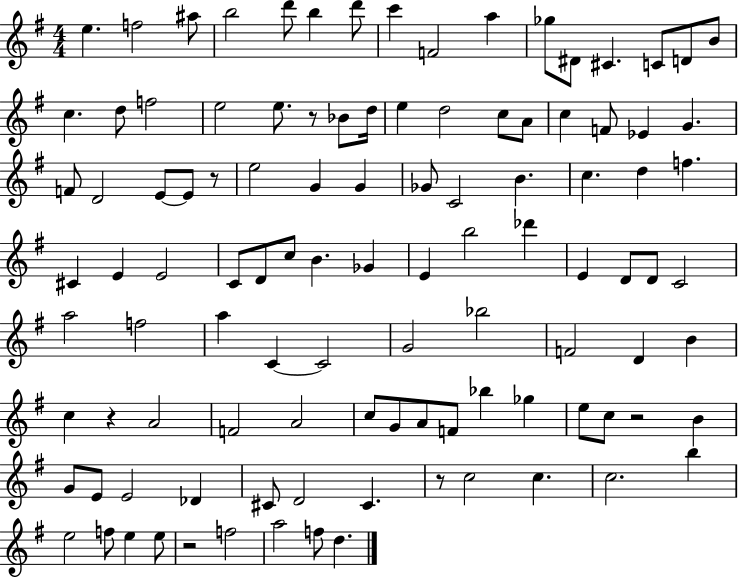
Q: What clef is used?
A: treble